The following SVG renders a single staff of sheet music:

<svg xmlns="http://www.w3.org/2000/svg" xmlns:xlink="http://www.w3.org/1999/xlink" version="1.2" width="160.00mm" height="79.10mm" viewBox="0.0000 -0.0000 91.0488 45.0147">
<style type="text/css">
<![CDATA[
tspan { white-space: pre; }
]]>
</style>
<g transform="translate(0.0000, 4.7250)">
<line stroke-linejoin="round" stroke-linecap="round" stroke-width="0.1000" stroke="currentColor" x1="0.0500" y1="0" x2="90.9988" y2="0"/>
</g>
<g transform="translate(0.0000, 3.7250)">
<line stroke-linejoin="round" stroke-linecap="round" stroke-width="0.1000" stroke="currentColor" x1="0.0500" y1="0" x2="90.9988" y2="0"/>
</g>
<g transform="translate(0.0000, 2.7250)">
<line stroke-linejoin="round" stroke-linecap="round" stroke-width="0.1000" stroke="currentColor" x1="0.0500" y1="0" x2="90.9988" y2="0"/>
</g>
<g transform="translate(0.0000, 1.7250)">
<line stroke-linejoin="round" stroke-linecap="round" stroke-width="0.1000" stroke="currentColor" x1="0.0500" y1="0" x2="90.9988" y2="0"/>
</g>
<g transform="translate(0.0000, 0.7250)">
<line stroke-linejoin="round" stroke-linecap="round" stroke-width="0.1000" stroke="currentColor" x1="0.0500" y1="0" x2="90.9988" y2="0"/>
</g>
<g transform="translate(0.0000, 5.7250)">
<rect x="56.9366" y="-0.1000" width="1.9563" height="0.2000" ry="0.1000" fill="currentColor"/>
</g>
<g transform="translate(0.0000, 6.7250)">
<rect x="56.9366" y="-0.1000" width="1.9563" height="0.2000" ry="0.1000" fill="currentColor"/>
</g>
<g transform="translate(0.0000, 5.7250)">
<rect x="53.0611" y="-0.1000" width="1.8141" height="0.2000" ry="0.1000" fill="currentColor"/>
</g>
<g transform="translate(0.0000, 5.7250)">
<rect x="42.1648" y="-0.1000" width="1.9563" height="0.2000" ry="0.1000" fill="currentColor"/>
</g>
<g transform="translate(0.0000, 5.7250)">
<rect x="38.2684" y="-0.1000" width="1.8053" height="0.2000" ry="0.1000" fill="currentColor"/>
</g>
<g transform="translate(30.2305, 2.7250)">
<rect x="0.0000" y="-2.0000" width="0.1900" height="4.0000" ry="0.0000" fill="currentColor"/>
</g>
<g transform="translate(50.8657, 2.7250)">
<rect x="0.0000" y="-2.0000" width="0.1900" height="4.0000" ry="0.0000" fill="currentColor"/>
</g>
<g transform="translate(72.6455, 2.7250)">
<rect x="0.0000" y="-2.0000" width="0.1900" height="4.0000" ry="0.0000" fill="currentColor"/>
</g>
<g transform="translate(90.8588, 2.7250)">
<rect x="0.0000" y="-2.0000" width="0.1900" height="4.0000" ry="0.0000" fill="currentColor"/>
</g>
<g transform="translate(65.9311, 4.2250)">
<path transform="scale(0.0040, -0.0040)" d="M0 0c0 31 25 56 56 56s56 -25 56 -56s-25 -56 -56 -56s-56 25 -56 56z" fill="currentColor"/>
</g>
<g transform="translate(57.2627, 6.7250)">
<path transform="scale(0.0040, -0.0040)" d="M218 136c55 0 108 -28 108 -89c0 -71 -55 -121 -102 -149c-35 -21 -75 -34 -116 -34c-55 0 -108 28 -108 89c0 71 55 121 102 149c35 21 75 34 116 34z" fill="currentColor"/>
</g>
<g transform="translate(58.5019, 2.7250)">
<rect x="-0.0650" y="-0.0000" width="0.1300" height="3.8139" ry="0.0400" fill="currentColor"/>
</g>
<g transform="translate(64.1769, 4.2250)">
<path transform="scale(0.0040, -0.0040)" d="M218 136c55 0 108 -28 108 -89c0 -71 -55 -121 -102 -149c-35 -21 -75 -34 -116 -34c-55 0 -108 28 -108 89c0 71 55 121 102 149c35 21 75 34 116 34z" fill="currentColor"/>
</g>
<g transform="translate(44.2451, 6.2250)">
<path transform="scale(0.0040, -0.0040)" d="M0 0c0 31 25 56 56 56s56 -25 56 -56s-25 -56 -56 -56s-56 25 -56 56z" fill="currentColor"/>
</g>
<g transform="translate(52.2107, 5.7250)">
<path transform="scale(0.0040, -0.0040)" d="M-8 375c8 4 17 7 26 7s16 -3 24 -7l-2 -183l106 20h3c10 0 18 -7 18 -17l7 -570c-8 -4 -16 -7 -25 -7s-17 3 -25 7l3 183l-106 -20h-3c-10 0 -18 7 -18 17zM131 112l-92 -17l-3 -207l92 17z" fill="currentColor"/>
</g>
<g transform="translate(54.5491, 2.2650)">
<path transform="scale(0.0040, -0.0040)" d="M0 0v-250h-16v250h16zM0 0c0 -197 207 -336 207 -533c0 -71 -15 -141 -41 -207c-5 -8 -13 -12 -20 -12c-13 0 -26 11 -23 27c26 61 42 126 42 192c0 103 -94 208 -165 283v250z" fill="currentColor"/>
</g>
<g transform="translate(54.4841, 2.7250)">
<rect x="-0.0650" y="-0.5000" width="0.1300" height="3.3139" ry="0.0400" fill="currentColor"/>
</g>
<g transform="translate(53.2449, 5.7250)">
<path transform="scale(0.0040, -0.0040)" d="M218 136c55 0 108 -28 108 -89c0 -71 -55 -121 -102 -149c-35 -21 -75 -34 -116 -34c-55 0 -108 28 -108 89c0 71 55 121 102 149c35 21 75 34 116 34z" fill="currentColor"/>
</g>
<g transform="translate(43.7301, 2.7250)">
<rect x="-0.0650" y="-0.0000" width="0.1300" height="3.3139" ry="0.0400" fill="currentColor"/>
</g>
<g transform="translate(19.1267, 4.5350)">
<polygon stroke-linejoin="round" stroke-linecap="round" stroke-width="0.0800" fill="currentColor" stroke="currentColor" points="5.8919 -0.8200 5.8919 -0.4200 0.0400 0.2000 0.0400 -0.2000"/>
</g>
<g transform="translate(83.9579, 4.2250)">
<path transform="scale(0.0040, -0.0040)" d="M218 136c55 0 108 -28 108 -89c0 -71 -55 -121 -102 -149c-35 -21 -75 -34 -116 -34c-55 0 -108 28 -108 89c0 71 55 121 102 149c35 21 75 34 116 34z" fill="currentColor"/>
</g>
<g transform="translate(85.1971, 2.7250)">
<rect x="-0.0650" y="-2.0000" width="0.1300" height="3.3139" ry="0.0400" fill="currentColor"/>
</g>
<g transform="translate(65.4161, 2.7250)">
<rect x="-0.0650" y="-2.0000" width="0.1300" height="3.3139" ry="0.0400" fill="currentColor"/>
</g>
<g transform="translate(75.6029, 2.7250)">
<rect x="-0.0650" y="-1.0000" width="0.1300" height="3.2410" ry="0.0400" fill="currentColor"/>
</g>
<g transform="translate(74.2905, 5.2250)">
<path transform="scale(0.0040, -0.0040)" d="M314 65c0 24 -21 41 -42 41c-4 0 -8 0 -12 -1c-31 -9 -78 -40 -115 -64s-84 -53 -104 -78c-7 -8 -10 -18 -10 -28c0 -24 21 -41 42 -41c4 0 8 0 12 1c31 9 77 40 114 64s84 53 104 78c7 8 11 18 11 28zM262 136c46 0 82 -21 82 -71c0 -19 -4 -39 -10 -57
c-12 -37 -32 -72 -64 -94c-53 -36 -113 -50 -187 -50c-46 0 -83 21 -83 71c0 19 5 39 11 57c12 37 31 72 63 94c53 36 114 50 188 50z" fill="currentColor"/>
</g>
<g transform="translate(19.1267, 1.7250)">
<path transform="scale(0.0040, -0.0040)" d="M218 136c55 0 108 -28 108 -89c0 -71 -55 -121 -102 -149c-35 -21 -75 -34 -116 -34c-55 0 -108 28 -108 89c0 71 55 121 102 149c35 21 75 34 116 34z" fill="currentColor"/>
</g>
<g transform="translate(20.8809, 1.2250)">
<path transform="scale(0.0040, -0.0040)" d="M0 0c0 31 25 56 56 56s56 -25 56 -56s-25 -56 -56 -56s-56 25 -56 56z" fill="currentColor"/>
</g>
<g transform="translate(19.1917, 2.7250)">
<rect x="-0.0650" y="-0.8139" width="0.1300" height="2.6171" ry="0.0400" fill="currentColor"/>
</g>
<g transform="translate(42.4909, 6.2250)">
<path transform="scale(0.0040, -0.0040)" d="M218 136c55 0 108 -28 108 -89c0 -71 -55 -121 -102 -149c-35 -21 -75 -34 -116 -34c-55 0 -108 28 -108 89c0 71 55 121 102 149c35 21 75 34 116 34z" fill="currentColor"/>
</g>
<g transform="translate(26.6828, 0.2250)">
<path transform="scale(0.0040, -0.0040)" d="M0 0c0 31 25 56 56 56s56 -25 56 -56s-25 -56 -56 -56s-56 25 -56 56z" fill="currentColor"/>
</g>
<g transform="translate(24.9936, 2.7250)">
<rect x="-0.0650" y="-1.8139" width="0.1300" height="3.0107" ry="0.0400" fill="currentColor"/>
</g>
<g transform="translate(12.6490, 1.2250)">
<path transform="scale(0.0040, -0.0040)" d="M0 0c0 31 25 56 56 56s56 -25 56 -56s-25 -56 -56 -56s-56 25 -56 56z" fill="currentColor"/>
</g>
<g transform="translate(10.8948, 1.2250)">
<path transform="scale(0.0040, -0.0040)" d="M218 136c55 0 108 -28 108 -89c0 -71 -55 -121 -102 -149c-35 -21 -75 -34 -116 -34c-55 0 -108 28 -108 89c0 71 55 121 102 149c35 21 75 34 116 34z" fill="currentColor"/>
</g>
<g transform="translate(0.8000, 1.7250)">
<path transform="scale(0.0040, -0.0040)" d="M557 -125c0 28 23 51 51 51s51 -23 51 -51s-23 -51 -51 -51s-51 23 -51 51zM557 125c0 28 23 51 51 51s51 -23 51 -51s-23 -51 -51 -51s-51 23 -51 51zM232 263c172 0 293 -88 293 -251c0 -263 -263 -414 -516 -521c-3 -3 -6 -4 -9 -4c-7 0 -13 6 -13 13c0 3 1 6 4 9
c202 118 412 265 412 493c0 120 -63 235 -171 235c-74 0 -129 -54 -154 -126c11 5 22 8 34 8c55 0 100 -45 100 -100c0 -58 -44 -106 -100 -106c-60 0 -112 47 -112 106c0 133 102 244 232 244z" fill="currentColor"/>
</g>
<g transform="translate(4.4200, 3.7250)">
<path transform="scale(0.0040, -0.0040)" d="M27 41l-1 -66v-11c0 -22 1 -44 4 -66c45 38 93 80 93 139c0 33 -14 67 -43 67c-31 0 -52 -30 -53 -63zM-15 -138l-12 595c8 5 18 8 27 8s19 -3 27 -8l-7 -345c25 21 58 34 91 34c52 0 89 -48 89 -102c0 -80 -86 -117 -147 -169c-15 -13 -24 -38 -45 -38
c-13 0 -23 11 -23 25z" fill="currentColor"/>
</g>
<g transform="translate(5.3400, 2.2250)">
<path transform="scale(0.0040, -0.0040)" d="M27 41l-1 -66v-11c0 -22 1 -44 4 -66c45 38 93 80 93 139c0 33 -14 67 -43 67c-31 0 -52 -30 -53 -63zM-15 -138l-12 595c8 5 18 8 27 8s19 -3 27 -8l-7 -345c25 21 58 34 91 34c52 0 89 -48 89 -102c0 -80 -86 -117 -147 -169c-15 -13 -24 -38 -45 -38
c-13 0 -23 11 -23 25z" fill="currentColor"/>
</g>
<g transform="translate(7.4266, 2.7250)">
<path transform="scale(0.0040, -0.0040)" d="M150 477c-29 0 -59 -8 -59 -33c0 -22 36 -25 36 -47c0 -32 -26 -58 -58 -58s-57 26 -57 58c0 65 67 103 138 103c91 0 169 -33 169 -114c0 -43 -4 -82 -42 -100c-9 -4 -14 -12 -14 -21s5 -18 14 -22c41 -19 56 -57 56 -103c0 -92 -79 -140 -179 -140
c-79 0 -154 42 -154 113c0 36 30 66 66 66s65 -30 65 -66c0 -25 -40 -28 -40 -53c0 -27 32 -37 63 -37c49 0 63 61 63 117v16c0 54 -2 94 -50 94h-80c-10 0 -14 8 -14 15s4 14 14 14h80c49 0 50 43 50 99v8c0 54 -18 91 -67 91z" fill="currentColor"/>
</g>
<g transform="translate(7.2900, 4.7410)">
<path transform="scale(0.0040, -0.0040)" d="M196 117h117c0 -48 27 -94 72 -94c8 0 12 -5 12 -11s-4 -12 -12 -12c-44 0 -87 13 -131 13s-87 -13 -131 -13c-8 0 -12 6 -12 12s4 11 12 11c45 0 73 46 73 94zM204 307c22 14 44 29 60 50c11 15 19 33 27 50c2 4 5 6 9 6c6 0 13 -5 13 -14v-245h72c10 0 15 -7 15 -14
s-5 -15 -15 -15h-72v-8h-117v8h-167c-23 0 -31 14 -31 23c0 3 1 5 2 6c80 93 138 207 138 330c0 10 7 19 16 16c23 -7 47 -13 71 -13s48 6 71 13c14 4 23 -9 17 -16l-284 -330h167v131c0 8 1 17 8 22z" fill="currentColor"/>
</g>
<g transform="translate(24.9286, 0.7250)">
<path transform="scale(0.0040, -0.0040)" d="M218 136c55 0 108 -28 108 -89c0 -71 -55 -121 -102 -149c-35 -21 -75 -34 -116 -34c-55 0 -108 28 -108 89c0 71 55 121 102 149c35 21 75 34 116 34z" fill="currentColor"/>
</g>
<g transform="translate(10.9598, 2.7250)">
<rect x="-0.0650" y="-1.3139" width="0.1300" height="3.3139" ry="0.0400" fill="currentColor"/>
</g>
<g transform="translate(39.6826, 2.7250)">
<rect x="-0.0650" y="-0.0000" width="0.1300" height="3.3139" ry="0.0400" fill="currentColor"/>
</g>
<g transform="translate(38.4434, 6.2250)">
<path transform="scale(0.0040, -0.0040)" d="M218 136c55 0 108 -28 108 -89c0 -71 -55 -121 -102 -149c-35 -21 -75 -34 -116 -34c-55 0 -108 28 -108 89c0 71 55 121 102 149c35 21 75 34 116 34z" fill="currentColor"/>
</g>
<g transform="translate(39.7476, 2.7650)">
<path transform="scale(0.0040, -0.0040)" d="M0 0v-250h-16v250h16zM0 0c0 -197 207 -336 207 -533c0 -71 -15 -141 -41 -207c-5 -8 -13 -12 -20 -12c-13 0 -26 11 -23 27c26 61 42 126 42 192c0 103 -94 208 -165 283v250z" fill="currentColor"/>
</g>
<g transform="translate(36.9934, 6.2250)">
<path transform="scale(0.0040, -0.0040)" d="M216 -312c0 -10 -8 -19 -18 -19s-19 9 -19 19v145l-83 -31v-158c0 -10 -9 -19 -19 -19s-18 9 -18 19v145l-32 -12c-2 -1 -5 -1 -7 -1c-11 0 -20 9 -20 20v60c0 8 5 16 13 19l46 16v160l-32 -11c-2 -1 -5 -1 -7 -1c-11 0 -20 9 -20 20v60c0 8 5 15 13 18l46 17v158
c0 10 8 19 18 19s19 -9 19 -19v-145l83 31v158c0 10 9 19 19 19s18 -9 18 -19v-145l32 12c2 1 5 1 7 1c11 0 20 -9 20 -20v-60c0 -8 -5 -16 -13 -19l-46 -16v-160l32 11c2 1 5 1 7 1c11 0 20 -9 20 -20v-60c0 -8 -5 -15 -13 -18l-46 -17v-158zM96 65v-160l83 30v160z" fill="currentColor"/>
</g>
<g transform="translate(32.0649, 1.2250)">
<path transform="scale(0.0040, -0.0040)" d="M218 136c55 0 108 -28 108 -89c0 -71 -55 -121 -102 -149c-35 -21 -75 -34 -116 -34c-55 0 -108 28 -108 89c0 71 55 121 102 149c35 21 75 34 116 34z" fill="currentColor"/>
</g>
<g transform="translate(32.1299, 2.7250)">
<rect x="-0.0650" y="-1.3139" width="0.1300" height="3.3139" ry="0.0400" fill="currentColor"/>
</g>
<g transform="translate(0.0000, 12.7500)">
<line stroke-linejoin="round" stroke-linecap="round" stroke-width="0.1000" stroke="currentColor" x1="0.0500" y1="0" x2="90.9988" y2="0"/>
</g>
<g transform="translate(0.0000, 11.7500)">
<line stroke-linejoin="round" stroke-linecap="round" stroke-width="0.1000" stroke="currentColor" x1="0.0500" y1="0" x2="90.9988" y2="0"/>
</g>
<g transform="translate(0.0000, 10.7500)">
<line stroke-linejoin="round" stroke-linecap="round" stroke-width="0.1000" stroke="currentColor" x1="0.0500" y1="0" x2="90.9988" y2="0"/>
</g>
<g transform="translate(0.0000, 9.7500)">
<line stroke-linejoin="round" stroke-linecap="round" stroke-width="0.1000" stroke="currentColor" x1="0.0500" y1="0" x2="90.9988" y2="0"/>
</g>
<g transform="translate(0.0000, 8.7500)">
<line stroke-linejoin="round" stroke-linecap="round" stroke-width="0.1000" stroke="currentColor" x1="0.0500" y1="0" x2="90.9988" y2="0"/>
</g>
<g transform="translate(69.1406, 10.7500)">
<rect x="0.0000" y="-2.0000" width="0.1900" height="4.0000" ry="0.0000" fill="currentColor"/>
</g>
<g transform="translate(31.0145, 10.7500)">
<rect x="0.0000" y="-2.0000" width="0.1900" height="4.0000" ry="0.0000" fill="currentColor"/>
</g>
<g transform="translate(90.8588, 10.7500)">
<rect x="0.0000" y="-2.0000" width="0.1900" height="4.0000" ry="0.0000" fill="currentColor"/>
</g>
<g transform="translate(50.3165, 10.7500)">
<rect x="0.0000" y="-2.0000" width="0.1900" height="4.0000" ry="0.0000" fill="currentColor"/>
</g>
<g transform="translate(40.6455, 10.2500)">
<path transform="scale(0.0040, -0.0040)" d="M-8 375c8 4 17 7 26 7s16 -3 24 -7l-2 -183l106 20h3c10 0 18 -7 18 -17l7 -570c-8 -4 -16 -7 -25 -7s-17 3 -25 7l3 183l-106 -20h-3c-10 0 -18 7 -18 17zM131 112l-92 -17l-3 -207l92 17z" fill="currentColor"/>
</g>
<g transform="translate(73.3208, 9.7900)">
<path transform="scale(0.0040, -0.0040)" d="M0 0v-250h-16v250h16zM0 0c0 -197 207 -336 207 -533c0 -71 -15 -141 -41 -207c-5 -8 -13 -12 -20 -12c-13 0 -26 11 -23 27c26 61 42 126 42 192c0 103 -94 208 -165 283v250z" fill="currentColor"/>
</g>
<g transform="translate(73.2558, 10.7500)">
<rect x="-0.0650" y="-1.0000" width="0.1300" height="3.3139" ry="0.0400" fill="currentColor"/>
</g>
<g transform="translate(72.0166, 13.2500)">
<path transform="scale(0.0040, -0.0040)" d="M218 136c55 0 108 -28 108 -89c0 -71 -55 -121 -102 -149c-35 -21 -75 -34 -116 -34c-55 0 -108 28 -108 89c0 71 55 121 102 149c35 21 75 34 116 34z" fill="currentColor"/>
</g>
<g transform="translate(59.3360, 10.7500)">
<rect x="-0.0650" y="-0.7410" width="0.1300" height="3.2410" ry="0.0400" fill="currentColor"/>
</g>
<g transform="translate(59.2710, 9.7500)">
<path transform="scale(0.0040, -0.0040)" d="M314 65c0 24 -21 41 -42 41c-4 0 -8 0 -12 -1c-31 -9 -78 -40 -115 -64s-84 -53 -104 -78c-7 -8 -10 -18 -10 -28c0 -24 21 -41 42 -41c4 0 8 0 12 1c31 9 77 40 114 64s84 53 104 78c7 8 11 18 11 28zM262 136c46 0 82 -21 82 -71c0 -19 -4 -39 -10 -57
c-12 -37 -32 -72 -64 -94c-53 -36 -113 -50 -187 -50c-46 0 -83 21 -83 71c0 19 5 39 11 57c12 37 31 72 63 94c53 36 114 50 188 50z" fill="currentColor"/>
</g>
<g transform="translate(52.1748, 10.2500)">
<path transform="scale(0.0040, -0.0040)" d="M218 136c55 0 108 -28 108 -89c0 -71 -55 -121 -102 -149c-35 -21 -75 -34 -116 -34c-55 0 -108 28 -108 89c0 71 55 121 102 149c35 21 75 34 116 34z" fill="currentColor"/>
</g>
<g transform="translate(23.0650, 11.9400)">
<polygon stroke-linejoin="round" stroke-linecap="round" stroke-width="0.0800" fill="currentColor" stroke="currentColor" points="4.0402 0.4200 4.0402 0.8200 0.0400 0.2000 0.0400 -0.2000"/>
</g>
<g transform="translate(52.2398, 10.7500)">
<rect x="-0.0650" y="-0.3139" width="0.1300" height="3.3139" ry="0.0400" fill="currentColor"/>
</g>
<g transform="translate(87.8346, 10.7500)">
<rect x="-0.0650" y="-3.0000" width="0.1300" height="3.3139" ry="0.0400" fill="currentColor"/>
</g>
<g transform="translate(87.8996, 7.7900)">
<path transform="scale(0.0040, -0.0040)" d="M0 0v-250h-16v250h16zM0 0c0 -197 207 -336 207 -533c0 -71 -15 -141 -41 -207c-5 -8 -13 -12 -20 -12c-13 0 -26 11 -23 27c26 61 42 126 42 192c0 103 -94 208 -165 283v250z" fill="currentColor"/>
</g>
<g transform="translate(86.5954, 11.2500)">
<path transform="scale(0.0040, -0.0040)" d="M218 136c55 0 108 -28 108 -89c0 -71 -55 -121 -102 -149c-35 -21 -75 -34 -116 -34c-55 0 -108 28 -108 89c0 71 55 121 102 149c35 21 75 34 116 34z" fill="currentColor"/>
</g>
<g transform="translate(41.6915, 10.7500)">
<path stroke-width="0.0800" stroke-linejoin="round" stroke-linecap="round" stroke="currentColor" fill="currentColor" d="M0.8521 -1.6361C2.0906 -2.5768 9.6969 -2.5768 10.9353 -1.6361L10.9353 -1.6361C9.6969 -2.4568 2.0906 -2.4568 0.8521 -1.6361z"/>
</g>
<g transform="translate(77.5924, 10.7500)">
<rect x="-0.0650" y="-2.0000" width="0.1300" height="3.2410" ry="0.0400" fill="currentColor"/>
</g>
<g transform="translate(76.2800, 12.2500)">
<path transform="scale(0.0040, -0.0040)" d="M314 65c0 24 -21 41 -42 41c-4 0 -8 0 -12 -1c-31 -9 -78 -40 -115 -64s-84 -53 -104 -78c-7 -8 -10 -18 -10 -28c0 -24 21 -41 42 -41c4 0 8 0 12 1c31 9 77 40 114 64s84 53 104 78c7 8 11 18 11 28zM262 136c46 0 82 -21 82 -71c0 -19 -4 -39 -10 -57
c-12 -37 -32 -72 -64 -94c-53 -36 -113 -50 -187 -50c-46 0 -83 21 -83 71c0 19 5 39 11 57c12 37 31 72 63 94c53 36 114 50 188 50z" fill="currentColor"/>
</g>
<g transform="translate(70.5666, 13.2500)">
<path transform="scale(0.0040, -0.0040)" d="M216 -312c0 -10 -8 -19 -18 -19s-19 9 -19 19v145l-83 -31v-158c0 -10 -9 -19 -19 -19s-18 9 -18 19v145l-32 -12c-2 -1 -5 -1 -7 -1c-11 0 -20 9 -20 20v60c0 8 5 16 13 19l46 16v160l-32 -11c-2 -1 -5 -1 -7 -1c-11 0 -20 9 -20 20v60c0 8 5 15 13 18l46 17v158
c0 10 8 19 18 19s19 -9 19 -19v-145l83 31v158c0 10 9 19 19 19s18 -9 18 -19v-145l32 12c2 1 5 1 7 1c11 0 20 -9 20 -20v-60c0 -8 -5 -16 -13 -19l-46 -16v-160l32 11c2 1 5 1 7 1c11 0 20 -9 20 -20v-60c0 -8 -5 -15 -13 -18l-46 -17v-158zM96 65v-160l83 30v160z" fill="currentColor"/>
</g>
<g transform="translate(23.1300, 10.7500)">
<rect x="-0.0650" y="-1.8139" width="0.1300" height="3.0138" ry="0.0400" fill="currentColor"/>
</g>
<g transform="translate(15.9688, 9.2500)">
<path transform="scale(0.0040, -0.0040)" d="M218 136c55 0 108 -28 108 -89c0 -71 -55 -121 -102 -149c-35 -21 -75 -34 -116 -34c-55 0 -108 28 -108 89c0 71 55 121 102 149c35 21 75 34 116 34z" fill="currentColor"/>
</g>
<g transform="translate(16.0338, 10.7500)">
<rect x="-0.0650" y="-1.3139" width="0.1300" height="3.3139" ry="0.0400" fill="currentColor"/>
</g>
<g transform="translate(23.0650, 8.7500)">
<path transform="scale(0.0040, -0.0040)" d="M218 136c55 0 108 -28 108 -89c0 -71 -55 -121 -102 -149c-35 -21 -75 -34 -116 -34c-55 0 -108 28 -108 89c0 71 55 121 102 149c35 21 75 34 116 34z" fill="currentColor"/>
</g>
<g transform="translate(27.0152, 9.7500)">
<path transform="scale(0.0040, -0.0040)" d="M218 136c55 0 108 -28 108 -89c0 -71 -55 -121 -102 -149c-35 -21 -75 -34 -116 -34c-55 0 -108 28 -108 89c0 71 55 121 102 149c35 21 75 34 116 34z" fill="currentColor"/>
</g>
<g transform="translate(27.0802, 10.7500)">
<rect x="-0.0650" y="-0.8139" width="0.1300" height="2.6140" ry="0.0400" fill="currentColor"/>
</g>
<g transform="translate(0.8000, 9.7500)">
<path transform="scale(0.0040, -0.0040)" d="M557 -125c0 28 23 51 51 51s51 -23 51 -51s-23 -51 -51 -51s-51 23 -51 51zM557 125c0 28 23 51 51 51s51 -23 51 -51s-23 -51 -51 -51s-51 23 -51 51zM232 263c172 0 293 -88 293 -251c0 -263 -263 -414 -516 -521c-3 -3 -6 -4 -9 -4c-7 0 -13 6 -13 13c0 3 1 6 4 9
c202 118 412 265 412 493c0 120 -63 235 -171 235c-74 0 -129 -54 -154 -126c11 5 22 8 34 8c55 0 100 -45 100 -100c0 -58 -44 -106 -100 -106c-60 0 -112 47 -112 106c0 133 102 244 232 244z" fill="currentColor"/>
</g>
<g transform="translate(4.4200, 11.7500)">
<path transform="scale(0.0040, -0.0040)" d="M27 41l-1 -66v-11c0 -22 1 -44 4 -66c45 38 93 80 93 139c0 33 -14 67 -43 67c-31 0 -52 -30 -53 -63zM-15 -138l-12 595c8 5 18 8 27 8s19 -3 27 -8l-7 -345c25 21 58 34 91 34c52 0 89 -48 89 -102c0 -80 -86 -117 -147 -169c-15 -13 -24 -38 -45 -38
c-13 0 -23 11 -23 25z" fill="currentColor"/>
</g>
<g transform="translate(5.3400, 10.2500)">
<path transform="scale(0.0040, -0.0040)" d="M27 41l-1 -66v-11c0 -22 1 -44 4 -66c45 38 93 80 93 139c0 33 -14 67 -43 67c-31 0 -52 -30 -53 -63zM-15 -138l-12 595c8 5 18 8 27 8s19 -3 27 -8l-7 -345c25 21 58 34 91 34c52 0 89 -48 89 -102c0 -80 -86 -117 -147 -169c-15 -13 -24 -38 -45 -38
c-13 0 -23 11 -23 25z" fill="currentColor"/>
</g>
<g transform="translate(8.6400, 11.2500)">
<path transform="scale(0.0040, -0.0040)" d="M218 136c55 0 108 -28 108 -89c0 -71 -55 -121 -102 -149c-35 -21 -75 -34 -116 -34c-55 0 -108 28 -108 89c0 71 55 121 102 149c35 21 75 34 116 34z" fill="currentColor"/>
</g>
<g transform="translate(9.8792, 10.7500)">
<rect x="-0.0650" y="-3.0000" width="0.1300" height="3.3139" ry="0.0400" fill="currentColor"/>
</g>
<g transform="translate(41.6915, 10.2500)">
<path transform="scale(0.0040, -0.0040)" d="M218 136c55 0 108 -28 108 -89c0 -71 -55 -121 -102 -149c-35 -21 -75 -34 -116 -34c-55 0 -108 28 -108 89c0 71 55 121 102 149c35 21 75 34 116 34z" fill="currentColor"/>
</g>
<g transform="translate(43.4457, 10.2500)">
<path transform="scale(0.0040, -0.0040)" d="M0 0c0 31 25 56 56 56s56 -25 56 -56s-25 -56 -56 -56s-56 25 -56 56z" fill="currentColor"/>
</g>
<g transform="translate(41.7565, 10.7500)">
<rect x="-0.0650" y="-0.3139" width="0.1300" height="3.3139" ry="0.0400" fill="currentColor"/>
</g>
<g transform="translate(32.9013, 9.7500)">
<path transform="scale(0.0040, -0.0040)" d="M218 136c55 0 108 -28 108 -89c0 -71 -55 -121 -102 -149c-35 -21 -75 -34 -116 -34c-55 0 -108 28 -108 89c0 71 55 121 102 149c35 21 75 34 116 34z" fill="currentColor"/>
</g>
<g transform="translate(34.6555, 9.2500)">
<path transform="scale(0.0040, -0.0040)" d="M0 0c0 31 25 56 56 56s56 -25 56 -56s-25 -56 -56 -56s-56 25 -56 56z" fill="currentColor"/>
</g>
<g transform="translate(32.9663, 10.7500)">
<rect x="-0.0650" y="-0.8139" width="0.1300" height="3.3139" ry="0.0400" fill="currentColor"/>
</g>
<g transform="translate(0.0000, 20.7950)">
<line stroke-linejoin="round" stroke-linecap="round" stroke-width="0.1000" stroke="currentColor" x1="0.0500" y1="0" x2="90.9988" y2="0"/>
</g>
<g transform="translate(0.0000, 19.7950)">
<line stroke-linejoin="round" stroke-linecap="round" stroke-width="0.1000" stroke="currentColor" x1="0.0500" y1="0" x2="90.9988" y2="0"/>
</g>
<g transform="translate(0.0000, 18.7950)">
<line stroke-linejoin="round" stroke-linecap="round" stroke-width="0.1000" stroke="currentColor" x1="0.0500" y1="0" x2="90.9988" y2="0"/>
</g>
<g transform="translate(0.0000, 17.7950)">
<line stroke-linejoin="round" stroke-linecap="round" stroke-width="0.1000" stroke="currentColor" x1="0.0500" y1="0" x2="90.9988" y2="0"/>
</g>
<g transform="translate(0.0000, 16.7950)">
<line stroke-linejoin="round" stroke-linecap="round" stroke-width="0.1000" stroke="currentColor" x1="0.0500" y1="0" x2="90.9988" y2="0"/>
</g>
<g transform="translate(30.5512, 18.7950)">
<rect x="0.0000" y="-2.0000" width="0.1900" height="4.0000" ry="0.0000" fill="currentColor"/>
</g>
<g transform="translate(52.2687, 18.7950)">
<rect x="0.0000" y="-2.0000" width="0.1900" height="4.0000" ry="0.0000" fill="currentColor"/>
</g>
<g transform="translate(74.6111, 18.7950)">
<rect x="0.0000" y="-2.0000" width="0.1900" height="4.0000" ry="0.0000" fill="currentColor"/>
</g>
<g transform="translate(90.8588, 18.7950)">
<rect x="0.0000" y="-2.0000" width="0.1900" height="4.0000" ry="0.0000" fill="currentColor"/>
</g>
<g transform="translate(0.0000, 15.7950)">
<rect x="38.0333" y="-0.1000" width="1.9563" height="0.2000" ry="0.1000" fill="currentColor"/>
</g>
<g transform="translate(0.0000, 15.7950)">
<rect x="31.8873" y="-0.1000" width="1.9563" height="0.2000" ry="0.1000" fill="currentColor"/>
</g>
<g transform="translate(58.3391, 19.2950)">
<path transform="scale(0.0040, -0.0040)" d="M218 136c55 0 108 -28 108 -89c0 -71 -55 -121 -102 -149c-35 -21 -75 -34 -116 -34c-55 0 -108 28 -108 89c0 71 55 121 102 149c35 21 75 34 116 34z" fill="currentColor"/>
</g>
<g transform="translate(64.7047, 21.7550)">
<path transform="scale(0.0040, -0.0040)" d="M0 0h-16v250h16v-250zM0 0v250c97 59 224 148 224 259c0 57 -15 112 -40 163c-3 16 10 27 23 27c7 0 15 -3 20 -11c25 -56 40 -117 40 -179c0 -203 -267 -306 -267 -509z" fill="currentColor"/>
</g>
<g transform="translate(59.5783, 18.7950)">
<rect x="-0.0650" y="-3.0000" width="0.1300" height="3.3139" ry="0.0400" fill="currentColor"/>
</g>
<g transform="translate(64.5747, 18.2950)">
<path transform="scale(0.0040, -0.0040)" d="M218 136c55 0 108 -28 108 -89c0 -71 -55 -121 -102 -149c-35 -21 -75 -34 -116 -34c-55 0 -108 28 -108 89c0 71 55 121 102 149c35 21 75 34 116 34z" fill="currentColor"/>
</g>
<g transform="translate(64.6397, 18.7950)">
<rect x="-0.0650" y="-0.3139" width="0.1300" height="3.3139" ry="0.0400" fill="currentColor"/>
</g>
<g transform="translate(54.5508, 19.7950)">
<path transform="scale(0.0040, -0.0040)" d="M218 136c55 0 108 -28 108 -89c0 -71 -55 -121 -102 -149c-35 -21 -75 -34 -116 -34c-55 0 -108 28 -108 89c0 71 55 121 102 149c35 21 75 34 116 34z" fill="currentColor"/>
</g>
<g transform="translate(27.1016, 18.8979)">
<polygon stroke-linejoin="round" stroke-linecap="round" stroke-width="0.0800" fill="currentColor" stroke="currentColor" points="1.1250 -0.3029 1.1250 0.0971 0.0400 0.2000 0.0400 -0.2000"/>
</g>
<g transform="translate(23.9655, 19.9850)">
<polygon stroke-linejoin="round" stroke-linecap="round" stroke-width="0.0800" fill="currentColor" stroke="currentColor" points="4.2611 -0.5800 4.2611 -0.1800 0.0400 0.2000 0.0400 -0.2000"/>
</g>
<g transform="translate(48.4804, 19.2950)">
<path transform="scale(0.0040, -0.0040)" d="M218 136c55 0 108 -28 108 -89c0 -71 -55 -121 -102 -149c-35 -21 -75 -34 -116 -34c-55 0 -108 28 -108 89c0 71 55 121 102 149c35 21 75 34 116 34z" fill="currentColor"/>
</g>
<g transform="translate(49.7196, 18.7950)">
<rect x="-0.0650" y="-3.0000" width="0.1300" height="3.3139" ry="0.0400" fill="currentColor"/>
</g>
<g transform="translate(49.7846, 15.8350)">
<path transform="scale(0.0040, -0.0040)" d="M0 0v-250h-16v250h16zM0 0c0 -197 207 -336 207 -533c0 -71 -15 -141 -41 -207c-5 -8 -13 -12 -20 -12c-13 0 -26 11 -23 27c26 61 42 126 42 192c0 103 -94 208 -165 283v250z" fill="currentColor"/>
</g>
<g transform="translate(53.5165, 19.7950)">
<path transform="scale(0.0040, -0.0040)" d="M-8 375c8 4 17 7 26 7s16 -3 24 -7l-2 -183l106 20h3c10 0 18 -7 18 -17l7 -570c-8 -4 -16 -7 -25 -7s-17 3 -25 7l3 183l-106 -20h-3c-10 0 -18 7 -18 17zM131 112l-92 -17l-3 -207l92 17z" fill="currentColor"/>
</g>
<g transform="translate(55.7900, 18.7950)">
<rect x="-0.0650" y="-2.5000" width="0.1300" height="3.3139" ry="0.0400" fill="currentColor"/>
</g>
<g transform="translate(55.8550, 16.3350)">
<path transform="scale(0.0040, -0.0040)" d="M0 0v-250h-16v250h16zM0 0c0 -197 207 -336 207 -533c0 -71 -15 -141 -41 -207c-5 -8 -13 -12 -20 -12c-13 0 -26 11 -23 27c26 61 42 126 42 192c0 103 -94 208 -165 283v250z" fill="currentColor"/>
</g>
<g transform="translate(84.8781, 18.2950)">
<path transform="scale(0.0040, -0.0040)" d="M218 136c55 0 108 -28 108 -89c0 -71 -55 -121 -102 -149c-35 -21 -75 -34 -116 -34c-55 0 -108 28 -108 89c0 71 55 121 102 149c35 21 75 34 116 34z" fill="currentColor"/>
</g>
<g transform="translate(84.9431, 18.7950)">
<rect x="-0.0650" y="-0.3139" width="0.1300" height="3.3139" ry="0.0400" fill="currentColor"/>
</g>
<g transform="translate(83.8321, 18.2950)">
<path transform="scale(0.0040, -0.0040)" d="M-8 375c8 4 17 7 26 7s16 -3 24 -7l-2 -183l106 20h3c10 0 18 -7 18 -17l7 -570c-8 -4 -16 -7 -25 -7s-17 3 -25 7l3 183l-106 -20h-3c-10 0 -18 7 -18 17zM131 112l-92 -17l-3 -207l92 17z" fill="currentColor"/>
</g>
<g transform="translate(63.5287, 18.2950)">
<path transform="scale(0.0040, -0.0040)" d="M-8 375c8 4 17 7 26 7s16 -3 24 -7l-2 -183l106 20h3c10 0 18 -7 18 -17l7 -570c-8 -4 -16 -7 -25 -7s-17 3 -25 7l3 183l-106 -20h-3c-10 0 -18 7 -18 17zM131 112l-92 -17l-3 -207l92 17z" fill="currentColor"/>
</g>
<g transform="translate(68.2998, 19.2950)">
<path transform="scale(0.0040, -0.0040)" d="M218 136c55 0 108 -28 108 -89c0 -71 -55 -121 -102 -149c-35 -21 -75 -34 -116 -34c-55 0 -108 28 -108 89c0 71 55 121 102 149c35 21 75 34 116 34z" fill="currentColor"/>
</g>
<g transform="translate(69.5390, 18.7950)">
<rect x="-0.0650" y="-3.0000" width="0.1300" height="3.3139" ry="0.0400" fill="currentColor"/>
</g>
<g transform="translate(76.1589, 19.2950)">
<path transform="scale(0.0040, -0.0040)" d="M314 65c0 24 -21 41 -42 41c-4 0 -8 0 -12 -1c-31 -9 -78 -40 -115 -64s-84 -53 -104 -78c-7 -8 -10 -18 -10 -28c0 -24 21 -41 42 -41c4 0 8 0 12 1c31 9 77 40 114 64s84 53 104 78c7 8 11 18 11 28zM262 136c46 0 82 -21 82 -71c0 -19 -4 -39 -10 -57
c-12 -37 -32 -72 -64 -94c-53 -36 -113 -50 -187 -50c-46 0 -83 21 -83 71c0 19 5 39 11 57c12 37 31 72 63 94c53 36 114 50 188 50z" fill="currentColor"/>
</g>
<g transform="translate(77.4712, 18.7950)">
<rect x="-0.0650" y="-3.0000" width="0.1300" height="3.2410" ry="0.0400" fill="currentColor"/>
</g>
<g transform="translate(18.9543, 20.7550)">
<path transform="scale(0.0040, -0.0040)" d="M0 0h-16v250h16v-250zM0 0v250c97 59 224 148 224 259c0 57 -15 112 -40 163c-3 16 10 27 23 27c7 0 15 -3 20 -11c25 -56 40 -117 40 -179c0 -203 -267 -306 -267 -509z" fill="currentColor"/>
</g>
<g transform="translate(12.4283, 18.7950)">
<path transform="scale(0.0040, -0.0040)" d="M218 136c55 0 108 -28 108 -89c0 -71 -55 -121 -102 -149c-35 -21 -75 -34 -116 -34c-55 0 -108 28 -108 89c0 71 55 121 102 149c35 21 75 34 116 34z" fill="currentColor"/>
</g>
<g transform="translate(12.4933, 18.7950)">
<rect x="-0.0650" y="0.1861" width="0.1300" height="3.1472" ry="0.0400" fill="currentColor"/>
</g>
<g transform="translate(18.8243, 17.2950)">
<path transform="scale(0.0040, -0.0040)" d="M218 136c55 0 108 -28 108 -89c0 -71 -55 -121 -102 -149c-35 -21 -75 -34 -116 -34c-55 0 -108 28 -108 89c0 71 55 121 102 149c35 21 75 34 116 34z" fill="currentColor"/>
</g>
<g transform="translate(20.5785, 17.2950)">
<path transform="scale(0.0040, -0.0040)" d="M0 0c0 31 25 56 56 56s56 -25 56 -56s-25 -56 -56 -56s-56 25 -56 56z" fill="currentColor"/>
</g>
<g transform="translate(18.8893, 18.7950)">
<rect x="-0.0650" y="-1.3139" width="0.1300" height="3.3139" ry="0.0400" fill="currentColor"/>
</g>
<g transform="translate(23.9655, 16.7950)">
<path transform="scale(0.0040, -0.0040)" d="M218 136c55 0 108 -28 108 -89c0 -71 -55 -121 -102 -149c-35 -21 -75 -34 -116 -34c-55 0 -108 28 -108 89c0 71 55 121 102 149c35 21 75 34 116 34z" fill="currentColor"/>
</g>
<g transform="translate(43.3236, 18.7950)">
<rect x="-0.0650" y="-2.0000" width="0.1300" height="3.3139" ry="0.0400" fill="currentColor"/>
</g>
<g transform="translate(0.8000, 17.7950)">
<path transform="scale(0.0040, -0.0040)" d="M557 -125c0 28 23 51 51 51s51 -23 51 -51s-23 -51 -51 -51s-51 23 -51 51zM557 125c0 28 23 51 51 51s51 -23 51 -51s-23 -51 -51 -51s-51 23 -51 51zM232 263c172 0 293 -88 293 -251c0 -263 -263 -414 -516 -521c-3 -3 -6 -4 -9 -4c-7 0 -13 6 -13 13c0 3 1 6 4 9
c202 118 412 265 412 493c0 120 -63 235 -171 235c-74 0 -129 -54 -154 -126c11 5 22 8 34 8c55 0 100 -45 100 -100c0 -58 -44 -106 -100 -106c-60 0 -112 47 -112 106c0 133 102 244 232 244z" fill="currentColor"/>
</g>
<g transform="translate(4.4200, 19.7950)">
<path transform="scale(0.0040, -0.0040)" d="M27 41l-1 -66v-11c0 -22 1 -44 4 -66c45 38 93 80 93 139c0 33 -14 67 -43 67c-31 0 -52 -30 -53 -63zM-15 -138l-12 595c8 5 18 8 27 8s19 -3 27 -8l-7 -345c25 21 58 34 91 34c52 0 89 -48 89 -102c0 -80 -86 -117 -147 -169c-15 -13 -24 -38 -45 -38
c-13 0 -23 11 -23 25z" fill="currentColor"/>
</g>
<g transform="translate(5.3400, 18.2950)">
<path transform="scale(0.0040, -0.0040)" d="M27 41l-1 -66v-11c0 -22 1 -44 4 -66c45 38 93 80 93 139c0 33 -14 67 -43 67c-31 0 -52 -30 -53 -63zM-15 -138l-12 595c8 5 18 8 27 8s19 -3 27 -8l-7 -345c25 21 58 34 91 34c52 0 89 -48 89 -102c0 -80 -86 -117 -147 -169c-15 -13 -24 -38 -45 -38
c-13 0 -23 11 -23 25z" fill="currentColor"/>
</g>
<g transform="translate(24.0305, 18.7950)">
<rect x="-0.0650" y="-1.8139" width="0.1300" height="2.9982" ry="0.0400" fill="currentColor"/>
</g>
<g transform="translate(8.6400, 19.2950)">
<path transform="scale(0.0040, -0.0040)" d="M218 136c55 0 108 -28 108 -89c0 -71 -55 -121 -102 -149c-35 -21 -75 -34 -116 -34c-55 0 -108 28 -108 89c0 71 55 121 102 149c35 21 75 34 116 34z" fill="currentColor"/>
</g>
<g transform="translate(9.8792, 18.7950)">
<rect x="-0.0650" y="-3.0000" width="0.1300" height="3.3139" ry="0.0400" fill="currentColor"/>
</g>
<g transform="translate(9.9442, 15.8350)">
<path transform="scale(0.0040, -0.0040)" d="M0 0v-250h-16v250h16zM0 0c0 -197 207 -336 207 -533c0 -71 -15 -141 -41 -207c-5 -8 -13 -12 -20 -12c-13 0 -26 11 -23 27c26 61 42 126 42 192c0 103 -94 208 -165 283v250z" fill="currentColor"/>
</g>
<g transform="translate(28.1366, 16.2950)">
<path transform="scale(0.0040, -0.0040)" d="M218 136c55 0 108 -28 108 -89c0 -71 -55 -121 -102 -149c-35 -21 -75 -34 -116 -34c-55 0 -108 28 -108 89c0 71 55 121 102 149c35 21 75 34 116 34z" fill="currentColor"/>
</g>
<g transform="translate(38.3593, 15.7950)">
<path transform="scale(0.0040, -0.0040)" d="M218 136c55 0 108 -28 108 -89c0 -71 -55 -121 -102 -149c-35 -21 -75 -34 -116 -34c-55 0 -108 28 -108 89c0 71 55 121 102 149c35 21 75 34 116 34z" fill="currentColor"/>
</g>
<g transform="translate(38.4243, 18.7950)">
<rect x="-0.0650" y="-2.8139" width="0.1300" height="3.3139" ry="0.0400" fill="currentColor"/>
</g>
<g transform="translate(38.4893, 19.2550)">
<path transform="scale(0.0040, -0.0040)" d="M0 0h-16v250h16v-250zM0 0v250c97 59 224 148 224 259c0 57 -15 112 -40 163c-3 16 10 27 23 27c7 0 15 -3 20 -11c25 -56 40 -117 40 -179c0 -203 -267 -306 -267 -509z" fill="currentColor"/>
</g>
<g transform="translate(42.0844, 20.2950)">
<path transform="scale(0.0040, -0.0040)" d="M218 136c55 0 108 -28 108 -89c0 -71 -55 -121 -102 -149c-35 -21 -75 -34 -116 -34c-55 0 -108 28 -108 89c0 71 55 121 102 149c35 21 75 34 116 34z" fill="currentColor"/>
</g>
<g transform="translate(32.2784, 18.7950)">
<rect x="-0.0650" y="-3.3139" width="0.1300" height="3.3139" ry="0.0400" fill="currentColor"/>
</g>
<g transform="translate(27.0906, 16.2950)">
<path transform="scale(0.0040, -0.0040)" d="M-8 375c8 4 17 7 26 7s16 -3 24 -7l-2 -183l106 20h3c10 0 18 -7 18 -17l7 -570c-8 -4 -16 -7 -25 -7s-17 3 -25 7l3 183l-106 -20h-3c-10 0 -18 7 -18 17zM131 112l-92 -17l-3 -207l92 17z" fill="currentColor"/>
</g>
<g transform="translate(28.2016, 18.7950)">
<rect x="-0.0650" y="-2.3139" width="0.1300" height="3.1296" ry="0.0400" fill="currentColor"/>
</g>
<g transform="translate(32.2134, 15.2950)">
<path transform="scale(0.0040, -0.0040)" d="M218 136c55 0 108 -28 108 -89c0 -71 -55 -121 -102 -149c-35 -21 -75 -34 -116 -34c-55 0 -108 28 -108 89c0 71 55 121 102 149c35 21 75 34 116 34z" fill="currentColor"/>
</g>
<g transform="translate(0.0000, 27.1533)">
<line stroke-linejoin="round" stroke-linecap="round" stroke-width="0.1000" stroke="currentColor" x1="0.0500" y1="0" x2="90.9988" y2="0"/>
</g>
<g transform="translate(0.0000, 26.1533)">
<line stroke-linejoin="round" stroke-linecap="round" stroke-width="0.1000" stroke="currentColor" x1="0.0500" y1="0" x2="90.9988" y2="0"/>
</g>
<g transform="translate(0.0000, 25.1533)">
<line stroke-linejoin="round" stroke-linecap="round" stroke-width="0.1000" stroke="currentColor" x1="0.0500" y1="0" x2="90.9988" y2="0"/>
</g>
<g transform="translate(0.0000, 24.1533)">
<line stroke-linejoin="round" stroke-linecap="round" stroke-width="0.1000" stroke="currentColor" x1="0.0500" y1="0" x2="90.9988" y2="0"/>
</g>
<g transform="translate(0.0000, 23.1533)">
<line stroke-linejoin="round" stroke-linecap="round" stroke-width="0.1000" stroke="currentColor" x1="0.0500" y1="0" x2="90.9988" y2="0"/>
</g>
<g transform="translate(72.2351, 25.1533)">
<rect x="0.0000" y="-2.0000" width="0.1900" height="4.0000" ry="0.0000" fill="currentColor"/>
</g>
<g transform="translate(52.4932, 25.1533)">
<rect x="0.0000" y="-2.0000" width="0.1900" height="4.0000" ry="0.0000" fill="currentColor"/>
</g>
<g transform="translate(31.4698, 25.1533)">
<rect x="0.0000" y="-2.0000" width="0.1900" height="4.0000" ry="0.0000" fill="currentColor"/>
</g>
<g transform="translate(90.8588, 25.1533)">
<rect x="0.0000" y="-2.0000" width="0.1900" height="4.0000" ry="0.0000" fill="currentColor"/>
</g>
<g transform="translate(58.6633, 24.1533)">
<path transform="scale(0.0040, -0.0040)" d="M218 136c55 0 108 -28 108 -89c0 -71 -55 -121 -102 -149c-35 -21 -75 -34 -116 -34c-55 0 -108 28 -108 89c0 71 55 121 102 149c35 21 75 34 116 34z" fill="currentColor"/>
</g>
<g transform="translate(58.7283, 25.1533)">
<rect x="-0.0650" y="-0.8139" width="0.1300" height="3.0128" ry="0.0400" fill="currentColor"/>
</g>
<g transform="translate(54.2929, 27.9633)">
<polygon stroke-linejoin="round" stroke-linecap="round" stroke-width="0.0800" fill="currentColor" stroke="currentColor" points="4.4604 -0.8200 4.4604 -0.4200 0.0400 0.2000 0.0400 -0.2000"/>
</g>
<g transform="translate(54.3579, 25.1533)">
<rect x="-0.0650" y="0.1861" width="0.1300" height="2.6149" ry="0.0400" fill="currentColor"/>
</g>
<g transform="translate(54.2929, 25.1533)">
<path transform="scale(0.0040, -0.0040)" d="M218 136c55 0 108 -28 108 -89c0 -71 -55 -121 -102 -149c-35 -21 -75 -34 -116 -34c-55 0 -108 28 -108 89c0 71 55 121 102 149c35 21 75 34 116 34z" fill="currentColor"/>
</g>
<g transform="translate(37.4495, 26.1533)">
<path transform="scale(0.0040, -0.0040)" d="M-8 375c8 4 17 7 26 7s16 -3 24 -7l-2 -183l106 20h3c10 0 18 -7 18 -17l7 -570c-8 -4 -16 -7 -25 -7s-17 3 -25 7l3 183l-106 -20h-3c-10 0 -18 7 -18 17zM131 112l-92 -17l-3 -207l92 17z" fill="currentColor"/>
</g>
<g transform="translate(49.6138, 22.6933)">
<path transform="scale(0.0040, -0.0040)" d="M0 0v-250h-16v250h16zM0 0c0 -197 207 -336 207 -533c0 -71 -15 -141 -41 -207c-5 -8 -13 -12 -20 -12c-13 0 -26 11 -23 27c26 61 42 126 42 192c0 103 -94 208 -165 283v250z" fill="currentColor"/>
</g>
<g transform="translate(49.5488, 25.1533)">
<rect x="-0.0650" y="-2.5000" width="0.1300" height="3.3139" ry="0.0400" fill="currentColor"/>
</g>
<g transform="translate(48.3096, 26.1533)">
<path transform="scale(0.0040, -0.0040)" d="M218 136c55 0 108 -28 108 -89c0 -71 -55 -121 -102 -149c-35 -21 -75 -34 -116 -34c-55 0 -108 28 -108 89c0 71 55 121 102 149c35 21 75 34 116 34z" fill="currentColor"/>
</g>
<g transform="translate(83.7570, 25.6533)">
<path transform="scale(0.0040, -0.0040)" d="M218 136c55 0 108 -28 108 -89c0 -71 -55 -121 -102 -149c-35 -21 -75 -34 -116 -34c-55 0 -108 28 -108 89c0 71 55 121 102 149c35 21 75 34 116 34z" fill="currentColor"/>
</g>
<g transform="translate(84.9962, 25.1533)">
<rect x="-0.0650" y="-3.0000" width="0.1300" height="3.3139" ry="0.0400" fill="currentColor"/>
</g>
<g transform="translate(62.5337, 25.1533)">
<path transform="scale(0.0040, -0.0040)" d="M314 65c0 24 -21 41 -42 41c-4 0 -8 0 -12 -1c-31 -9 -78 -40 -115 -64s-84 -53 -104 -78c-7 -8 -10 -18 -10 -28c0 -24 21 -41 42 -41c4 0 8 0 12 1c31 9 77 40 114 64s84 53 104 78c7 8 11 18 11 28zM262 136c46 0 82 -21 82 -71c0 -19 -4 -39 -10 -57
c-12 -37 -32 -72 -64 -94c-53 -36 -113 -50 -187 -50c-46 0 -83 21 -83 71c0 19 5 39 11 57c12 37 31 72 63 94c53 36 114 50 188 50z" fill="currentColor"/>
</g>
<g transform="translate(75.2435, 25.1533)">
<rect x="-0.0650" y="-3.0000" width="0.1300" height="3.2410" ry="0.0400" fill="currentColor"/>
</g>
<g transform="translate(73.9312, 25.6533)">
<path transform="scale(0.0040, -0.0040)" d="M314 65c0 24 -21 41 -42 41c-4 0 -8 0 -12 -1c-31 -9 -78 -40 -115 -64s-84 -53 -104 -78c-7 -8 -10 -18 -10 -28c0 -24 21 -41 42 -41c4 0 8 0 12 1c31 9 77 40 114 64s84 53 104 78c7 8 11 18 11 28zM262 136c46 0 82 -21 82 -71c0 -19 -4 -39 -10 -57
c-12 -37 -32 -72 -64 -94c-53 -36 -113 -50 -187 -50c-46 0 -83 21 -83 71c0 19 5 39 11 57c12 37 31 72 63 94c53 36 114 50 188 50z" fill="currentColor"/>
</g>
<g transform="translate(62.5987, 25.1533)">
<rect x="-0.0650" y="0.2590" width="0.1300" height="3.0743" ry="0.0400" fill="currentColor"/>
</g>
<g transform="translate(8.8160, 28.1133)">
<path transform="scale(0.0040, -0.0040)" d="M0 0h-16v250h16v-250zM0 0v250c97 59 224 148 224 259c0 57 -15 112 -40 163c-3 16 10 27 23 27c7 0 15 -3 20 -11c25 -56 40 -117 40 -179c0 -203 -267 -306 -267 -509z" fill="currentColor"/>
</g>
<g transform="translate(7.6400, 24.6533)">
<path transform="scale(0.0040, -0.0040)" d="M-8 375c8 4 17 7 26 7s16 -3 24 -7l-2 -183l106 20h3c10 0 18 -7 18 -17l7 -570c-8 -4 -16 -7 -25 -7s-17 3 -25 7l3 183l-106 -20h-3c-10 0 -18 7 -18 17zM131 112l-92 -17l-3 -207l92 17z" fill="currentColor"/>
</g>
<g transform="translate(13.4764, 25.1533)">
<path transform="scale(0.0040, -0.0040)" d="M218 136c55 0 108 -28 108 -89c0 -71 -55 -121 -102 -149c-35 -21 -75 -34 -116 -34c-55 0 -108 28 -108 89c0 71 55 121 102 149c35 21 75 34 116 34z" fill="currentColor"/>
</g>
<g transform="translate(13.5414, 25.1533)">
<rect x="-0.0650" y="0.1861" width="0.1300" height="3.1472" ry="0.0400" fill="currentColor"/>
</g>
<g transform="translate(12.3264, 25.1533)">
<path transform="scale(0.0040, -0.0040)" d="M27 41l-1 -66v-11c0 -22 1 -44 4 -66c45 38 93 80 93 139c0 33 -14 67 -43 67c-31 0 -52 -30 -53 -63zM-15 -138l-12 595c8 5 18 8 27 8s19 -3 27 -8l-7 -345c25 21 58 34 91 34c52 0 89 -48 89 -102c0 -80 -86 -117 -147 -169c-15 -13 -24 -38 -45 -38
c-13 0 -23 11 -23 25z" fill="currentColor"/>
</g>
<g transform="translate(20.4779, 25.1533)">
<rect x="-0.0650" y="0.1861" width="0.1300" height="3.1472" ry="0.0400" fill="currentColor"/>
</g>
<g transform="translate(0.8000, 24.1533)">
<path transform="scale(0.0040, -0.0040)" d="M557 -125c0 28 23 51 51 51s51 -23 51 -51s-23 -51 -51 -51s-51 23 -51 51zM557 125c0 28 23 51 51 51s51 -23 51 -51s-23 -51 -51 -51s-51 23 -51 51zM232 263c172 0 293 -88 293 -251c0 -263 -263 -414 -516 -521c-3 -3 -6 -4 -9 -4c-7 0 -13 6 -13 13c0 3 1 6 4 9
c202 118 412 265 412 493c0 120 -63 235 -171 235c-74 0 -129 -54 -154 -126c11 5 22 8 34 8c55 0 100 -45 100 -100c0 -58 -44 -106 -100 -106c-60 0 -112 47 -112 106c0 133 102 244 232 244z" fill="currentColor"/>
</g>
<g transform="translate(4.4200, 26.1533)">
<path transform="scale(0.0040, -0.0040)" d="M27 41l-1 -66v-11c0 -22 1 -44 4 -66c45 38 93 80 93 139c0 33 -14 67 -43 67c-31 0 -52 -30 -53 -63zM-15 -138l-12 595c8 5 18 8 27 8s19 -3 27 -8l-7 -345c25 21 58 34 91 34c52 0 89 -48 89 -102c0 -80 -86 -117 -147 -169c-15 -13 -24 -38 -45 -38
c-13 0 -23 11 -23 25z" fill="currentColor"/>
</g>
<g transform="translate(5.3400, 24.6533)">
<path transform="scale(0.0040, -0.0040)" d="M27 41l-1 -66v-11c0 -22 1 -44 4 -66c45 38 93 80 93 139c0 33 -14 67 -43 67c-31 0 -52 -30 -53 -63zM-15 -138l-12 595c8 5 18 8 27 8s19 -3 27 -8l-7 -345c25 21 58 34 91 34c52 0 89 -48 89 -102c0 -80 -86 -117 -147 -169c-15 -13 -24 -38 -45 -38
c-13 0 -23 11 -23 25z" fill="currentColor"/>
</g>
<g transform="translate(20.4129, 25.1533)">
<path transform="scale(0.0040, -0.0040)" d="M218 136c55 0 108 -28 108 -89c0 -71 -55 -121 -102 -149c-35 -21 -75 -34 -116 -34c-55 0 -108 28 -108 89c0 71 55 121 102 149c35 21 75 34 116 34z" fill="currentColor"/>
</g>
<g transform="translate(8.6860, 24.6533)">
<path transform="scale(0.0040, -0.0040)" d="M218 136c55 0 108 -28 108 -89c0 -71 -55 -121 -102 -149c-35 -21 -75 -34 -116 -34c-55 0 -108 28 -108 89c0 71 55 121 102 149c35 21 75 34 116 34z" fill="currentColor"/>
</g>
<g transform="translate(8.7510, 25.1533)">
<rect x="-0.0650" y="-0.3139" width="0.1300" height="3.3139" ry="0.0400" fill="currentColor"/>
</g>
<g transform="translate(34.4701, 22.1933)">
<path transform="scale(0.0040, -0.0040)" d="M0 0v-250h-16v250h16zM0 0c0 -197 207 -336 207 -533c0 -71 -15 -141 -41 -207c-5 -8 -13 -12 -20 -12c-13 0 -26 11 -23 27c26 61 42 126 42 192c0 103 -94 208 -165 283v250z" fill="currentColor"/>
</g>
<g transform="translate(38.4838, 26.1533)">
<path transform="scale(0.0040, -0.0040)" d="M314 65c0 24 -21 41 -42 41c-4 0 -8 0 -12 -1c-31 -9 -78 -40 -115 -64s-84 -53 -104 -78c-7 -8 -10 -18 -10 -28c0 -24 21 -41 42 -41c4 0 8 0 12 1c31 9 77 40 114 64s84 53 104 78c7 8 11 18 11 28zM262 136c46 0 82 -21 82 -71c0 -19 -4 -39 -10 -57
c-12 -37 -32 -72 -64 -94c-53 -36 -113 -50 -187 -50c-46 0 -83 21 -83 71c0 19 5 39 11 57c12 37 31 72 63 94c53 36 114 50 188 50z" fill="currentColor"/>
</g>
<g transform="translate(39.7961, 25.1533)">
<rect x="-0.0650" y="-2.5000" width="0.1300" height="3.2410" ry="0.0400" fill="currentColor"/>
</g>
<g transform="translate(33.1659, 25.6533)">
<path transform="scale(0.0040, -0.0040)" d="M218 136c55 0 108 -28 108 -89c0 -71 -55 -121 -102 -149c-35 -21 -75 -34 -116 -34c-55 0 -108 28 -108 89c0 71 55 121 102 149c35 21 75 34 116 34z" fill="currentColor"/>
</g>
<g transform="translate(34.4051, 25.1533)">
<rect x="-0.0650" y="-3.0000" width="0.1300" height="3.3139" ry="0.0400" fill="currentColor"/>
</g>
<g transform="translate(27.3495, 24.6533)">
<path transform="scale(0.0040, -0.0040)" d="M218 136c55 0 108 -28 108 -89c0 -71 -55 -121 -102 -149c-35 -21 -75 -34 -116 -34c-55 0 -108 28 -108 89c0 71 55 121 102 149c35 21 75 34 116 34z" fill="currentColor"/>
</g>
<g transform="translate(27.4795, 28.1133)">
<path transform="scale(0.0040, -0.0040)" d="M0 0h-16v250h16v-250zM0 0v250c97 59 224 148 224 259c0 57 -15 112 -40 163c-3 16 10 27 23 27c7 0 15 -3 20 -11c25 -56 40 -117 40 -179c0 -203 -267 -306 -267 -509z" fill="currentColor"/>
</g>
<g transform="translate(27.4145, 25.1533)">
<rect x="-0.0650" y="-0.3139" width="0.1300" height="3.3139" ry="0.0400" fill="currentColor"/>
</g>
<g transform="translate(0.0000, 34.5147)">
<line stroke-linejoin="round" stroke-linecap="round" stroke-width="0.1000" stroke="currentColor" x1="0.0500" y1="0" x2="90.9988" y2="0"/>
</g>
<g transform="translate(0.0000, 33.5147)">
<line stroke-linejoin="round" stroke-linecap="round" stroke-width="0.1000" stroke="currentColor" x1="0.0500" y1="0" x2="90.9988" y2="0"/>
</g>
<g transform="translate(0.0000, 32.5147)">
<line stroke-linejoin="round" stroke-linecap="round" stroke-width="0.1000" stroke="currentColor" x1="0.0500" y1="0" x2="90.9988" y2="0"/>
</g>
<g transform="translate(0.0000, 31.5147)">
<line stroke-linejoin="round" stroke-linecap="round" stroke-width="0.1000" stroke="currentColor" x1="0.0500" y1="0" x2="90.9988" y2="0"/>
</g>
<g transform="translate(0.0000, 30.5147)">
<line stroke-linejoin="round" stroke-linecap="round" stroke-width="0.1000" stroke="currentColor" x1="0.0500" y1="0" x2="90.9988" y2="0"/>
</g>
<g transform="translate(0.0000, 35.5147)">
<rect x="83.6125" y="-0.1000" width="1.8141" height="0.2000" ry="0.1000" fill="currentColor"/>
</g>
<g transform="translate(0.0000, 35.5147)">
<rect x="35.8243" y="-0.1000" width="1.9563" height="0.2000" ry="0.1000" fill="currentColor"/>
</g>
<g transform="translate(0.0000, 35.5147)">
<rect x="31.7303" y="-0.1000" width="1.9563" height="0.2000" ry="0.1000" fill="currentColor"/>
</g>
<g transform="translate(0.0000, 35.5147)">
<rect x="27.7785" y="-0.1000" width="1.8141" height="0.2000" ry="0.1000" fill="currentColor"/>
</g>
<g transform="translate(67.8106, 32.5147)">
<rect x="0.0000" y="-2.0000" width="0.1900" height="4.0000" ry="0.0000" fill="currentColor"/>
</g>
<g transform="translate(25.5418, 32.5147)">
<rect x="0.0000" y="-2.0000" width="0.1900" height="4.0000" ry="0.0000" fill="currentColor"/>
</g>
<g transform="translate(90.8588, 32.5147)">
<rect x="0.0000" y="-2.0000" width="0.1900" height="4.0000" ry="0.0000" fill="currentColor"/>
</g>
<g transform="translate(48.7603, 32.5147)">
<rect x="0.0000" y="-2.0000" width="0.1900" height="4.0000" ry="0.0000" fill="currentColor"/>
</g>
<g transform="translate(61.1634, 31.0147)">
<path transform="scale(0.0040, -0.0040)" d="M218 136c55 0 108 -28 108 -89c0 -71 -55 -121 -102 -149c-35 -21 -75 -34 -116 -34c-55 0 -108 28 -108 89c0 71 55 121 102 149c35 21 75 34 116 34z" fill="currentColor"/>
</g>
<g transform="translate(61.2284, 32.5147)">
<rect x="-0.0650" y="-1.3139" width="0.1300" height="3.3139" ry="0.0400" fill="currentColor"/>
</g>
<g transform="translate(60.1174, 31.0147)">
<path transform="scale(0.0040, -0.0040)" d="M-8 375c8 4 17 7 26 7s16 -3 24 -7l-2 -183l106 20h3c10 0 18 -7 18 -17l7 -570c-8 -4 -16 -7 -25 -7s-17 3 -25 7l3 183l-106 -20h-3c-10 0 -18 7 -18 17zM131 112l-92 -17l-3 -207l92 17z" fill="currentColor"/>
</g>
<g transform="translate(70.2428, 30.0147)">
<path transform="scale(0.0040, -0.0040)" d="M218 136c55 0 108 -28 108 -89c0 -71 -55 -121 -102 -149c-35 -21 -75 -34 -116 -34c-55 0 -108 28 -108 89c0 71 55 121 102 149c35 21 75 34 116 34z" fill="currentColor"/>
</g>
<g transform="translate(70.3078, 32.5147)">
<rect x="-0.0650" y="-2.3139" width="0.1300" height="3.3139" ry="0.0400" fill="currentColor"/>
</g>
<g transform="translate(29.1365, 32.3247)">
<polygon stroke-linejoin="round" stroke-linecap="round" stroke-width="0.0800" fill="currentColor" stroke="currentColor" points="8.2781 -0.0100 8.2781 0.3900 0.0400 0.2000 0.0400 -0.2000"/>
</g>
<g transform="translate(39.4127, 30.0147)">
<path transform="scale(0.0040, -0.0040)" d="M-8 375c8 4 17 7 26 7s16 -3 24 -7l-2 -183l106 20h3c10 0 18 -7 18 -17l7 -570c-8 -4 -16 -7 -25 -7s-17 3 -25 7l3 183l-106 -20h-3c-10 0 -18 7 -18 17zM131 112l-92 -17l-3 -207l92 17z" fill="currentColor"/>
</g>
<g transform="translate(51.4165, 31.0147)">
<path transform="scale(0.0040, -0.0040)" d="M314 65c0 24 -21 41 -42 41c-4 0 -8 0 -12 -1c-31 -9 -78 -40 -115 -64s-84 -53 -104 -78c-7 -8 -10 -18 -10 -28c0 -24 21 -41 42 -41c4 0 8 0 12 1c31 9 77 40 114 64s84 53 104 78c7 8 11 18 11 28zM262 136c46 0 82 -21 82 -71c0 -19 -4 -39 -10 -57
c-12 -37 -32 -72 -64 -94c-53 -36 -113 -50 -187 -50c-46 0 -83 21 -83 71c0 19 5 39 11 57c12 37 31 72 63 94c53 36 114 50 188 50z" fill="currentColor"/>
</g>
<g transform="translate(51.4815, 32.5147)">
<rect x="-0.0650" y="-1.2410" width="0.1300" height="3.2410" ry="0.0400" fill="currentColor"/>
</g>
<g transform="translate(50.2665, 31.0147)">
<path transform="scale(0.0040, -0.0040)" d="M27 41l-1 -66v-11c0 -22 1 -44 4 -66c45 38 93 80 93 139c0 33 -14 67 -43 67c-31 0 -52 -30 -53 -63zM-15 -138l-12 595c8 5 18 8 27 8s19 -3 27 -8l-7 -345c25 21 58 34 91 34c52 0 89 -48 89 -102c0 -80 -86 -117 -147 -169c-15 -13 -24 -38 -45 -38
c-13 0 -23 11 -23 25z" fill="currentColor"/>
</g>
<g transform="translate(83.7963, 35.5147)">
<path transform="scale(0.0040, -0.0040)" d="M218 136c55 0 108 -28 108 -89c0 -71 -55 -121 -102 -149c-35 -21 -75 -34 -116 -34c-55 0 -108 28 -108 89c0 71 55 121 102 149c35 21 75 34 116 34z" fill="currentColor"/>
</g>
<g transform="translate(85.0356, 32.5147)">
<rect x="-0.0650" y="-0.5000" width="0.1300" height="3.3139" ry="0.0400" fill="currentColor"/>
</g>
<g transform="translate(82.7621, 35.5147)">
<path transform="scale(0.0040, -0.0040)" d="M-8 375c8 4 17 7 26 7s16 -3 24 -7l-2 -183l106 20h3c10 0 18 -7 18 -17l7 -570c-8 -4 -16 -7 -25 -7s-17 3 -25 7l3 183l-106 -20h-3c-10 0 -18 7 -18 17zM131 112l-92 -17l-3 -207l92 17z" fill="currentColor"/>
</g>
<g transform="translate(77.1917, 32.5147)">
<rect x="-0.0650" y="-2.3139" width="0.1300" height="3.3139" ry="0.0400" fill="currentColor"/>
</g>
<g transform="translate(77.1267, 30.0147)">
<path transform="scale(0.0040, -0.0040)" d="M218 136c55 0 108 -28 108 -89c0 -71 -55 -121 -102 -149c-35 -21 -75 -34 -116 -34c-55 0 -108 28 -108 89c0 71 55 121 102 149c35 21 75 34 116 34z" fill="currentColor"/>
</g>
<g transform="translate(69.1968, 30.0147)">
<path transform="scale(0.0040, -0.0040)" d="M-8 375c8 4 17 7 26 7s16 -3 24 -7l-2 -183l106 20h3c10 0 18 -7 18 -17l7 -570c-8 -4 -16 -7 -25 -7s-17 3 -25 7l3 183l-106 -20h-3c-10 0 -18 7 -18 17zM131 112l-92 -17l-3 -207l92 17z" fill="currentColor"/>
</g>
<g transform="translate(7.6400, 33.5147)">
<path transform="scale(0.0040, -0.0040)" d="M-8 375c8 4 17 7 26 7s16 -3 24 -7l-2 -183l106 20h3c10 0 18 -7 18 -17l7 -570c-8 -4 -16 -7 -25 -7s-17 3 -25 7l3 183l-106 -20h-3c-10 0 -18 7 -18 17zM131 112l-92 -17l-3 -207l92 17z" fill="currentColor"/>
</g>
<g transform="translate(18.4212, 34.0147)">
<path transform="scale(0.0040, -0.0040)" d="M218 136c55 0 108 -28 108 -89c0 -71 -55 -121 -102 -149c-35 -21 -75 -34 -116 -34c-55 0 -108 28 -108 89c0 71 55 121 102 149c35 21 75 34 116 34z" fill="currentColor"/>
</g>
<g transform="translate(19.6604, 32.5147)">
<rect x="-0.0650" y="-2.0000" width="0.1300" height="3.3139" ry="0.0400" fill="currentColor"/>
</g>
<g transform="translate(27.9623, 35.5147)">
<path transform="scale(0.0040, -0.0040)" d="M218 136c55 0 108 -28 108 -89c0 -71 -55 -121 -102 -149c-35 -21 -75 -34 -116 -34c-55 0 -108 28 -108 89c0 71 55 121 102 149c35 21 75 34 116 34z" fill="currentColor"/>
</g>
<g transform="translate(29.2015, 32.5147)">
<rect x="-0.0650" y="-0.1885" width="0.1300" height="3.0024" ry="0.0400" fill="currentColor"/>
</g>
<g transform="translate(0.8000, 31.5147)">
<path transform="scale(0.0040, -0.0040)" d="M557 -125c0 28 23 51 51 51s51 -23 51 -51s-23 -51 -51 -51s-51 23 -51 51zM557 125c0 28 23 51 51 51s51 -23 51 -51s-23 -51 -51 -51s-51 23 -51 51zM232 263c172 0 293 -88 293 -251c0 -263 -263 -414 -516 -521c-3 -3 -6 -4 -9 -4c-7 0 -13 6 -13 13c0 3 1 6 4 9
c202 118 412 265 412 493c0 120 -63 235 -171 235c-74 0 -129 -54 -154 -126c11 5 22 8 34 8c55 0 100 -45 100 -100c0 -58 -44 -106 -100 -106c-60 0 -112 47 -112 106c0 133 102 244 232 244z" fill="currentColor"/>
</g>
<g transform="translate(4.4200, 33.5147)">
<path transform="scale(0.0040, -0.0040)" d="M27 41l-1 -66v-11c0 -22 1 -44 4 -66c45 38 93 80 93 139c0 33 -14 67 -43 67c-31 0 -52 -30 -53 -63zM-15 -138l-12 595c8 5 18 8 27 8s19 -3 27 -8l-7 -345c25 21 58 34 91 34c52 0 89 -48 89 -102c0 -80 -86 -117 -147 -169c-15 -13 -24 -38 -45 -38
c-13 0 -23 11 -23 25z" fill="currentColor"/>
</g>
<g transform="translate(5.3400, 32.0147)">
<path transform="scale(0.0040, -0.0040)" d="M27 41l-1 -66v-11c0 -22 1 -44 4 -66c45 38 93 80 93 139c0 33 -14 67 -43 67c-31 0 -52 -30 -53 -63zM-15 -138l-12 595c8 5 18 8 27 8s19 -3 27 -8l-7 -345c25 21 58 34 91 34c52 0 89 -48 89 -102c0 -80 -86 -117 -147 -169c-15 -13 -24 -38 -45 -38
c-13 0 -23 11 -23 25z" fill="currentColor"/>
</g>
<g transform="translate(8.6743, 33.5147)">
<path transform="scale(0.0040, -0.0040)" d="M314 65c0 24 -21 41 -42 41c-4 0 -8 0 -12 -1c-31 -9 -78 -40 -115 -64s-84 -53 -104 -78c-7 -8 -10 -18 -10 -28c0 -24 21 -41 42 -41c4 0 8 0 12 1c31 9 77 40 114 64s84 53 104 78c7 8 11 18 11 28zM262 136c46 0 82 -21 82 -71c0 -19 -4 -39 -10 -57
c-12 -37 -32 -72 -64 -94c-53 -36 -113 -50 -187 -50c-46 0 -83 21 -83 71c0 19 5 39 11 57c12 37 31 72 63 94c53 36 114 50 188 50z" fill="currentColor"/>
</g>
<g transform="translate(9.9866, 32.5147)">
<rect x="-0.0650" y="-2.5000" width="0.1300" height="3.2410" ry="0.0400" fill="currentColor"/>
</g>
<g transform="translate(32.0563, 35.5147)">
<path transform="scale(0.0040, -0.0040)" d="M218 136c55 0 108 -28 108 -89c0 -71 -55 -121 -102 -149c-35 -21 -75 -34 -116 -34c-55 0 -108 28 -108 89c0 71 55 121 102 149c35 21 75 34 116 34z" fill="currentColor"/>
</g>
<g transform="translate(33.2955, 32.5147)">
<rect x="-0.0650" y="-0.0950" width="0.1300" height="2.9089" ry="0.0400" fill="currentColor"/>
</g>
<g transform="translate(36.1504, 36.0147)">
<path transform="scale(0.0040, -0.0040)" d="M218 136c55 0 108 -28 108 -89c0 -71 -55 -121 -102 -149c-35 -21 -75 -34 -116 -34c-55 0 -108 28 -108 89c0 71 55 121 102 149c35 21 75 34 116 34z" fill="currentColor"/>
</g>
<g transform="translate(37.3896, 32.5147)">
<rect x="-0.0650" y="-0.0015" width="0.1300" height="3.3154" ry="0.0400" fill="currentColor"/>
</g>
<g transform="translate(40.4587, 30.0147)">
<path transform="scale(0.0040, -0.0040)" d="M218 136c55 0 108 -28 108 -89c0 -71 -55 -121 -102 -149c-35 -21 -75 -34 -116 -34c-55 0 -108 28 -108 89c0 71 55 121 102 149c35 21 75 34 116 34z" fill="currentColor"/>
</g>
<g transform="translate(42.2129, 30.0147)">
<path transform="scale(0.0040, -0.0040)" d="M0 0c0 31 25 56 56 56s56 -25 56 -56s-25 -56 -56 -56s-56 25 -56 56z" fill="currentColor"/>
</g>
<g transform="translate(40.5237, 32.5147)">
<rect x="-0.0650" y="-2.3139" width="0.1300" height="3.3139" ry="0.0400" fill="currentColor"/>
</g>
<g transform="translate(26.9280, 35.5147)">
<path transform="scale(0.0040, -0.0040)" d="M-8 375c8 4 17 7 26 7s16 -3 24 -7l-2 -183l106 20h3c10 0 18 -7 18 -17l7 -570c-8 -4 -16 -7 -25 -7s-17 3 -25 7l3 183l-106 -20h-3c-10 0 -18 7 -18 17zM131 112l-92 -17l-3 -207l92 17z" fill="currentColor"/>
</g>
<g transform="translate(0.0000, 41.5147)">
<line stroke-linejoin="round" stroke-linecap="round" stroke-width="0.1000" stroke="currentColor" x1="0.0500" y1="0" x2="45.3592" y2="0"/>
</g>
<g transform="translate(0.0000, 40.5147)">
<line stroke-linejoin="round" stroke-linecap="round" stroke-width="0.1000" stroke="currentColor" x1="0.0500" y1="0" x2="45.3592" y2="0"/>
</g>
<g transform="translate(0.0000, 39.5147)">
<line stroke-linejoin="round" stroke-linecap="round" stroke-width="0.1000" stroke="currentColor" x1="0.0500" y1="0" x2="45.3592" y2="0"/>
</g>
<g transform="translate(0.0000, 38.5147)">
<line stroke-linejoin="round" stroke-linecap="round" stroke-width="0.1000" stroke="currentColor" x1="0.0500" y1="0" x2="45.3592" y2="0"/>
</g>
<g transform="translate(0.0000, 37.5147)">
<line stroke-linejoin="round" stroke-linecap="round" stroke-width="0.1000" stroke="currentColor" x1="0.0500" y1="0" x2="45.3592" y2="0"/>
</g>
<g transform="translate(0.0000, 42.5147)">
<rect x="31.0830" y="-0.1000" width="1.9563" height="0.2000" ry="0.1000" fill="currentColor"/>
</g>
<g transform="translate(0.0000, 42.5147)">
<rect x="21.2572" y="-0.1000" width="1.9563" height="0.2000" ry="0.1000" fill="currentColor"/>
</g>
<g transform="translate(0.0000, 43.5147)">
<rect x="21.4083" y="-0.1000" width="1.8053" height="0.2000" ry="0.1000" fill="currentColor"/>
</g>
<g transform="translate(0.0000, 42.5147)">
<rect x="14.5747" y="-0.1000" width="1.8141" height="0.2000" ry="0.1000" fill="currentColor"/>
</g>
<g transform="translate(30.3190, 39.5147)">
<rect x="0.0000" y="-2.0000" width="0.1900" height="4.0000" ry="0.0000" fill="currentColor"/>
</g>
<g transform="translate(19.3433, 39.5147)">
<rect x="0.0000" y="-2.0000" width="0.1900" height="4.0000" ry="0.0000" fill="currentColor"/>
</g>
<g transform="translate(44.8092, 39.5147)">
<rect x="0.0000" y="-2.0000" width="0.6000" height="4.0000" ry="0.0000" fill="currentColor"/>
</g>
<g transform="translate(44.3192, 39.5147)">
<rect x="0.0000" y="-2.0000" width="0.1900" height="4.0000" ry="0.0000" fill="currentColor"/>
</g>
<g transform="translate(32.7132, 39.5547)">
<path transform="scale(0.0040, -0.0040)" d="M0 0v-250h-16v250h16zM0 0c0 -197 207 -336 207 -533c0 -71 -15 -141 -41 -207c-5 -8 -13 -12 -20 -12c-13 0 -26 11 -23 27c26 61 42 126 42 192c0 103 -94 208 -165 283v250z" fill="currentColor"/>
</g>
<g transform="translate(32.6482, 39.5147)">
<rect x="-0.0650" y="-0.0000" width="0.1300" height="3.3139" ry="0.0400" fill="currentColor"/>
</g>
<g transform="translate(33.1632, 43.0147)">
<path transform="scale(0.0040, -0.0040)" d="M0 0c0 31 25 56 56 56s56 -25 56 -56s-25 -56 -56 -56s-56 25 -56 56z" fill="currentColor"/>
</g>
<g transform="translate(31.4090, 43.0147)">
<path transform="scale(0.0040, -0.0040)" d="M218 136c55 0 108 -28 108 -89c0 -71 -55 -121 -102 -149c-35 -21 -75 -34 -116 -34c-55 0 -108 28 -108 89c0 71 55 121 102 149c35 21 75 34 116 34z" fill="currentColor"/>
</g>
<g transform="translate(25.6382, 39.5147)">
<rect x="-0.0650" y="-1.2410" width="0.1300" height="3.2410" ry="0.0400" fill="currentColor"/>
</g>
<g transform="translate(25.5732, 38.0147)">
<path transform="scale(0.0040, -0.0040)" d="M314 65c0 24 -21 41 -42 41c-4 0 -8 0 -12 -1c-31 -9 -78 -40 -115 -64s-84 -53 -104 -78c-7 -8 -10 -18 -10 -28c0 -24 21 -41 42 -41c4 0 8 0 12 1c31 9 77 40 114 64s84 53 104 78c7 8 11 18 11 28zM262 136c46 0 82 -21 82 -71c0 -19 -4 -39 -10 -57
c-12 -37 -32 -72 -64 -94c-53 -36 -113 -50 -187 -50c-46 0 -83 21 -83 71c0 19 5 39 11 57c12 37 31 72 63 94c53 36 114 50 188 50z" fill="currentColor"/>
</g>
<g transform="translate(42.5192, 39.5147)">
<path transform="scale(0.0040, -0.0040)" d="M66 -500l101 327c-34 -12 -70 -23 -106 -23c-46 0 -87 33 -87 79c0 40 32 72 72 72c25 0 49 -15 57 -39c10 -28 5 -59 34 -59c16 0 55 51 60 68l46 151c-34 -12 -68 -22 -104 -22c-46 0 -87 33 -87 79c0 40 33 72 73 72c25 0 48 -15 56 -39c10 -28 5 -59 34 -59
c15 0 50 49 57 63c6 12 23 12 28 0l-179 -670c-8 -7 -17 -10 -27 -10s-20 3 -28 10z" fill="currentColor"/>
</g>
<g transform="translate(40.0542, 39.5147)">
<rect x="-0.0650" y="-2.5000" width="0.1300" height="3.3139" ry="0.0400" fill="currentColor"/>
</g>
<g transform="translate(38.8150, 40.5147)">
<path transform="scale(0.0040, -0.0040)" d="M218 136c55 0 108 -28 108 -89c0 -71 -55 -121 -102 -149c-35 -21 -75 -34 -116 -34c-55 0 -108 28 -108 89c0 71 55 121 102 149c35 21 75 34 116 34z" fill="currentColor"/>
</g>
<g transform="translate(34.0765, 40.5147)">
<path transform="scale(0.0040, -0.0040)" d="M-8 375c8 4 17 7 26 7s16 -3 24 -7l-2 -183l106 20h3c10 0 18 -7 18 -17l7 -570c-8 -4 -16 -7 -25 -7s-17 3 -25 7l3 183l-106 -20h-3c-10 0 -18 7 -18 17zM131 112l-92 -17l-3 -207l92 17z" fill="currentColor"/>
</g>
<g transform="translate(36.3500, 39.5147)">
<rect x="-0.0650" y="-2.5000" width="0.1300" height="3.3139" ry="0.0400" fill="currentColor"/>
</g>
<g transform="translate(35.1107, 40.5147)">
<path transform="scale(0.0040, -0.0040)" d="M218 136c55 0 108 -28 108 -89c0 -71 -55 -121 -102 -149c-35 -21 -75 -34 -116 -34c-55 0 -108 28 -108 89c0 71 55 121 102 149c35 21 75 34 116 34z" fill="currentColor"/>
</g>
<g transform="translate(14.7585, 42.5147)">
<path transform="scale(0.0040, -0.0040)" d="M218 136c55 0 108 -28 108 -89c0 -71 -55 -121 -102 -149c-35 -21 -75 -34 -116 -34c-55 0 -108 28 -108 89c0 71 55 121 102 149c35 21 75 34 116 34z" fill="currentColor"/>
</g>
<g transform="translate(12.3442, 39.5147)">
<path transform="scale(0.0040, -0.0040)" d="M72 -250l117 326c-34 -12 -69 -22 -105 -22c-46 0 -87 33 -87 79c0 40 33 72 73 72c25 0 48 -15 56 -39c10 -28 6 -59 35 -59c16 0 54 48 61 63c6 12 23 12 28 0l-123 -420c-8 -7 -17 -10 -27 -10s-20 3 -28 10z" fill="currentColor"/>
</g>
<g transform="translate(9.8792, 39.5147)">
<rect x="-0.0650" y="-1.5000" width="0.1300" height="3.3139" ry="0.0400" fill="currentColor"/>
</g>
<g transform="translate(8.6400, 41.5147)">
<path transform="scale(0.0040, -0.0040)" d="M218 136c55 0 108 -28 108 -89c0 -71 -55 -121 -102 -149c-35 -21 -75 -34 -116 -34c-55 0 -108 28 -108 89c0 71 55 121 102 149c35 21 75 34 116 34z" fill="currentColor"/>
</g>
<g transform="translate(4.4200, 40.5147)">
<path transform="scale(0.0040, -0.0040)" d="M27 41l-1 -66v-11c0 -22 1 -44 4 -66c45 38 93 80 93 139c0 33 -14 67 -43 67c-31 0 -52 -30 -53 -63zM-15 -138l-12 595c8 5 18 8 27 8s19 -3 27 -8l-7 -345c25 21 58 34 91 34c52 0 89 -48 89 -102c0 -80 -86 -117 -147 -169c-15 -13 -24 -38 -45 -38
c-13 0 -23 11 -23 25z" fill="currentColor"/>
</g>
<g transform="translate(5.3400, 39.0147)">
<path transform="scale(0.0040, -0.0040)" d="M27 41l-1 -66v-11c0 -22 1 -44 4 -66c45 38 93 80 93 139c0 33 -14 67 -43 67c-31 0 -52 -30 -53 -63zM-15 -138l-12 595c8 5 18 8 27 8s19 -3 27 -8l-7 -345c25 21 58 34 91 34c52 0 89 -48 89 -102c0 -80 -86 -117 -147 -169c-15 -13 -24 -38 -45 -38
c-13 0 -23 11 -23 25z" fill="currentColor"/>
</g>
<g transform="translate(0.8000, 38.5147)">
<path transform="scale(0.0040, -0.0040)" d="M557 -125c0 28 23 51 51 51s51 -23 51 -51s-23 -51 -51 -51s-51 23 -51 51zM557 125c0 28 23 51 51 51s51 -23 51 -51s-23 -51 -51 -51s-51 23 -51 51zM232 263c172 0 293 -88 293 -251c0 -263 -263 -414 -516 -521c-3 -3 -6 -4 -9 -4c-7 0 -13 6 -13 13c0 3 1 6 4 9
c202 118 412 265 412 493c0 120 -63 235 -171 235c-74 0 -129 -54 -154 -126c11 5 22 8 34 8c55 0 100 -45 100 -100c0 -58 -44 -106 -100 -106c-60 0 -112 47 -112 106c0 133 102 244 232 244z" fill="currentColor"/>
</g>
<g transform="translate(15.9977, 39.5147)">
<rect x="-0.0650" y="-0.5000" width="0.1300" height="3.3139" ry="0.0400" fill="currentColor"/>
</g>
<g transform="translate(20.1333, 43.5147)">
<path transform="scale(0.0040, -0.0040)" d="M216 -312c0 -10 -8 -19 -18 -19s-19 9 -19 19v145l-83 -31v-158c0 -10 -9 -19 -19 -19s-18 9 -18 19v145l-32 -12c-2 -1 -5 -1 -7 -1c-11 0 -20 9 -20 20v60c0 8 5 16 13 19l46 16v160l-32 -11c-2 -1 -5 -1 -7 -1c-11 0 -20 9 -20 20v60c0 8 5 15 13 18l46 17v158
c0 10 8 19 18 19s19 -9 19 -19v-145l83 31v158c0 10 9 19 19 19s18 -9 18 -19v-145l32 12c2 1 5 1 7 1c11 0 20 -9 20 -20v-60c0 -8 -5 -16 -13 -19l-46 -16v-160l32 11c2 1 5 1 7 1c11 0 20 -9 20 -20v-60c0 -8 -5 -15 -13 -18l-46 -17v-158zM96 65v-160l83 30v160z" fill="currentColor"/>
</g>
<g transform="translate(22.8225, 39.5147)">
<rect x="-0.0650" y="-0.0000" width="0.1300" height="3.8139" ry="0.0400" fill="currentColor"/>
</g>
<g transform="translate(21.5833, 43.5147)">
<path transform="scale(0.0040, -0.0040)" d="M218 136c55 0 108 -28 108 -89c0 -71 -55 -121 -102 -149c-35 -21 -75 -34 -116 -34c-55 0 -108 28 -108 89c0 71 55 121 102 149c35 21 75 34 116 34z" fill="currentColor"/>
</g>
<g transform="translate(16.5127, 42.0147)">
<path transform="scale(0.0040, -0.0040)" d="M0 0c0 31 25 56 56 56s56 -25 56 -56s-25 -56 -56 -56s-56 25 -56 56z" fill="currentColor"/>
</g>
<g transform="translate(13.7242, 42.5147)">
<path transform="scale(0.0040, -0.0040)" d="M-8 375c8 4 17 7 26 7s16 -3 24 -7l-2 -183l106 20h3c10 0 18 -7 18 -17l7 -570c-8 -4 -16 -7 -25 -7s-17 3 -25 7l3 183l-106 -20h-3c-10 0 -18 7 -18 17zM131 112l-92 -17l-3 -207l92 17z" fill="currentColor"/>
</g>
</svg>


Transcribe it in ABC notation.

X:1
T:
M:3/4
L:1/8
K:Bb clef=bass
G,3 F,3/2 A,3/2 | G,2 ^D,, ^D,,3 | =E,, C,,2 A,,3 | F,,4 A,,2 |
C,2 G,2 A, F, | F,3 =E,3- | =E,2 F,4 | ^F,, A,,4 C, |
C, D,2 G,3/2 A, =B,/2 | D2 C A,,2 C, | =B,, C,2 =E, C,2 | C,4 =E,2 |
=E, _D,2 _D,2 =E, | C, =B,,4 =B,, | D, F, D,4 | C,4 C,2 |
=B,,4 A,,2 | =E,, =E,, D,, =B,3 | _G,4 =G,2 | =B,2 =B,2 =E,,2 |
G,,2 z =E,,3 | ^C,,2 G,4 | D,,3/2 =B,,2 =B,,2 z/2 |]